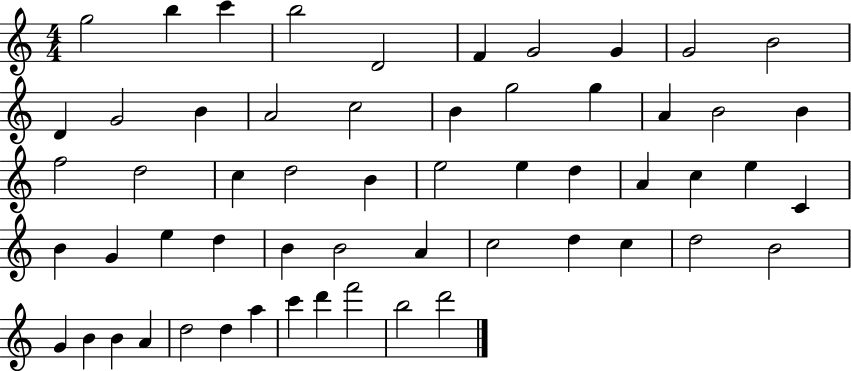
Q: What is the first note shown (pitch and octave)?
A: G5